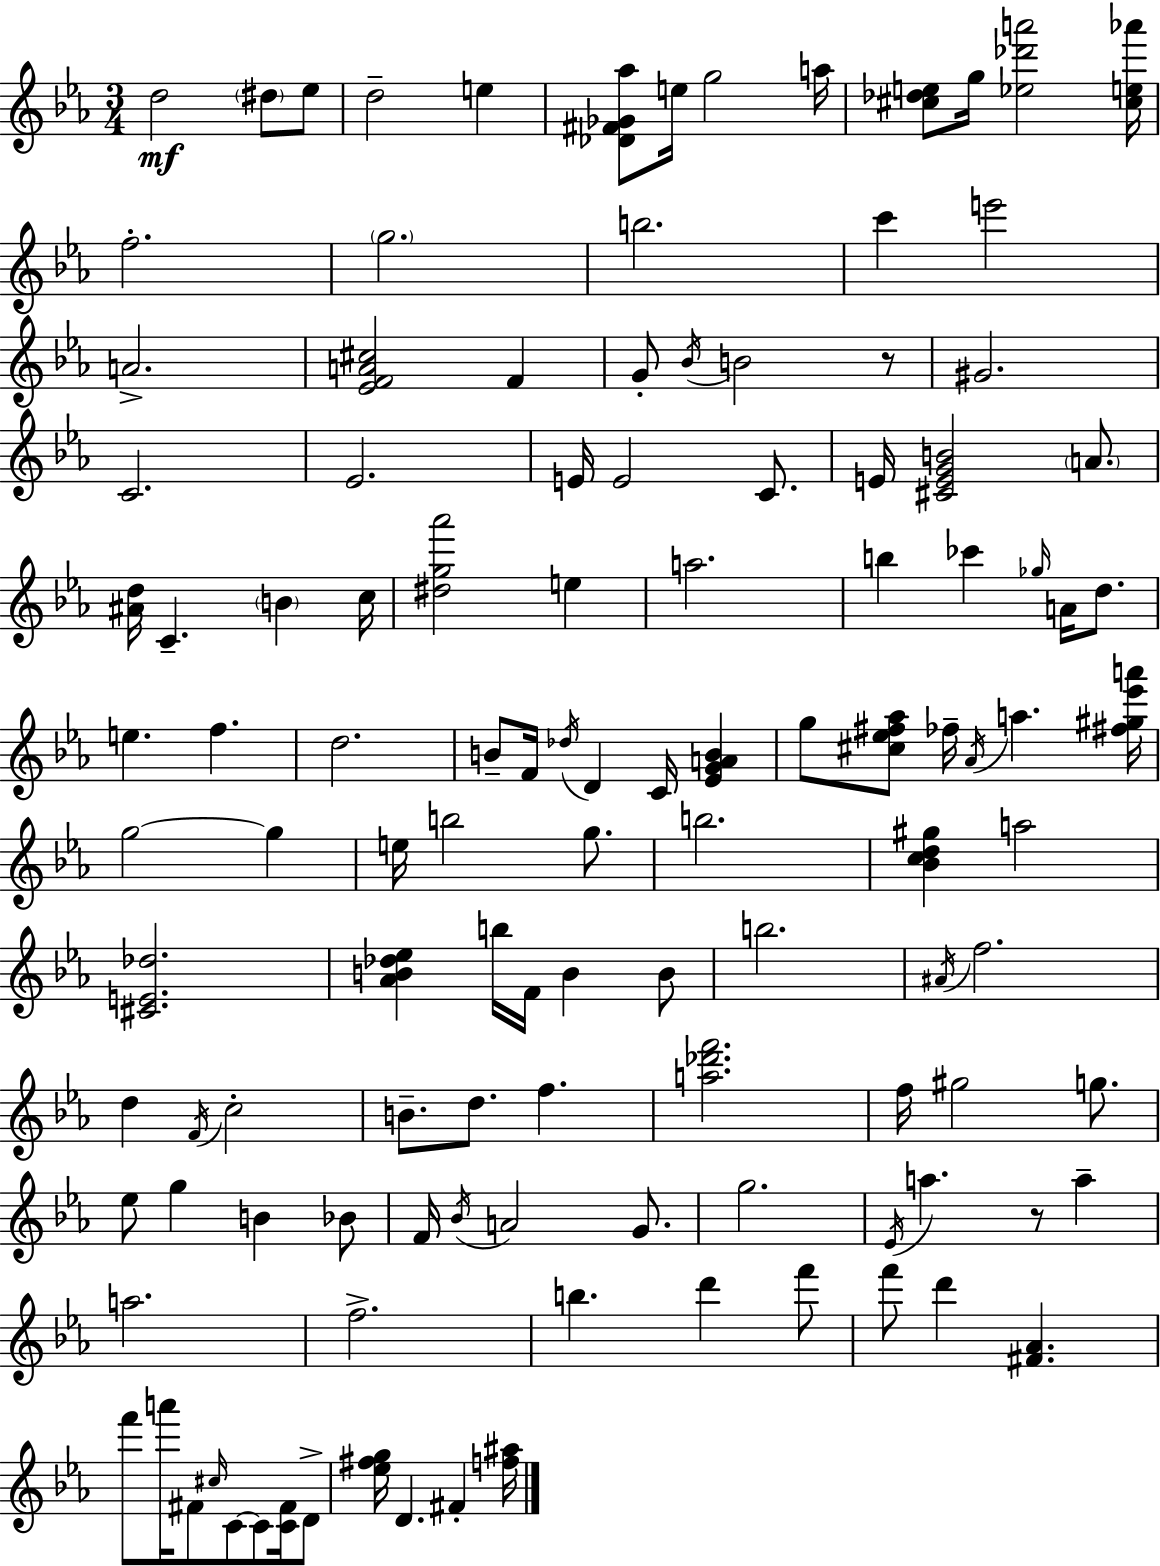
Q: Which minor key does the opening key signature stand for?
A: C minor